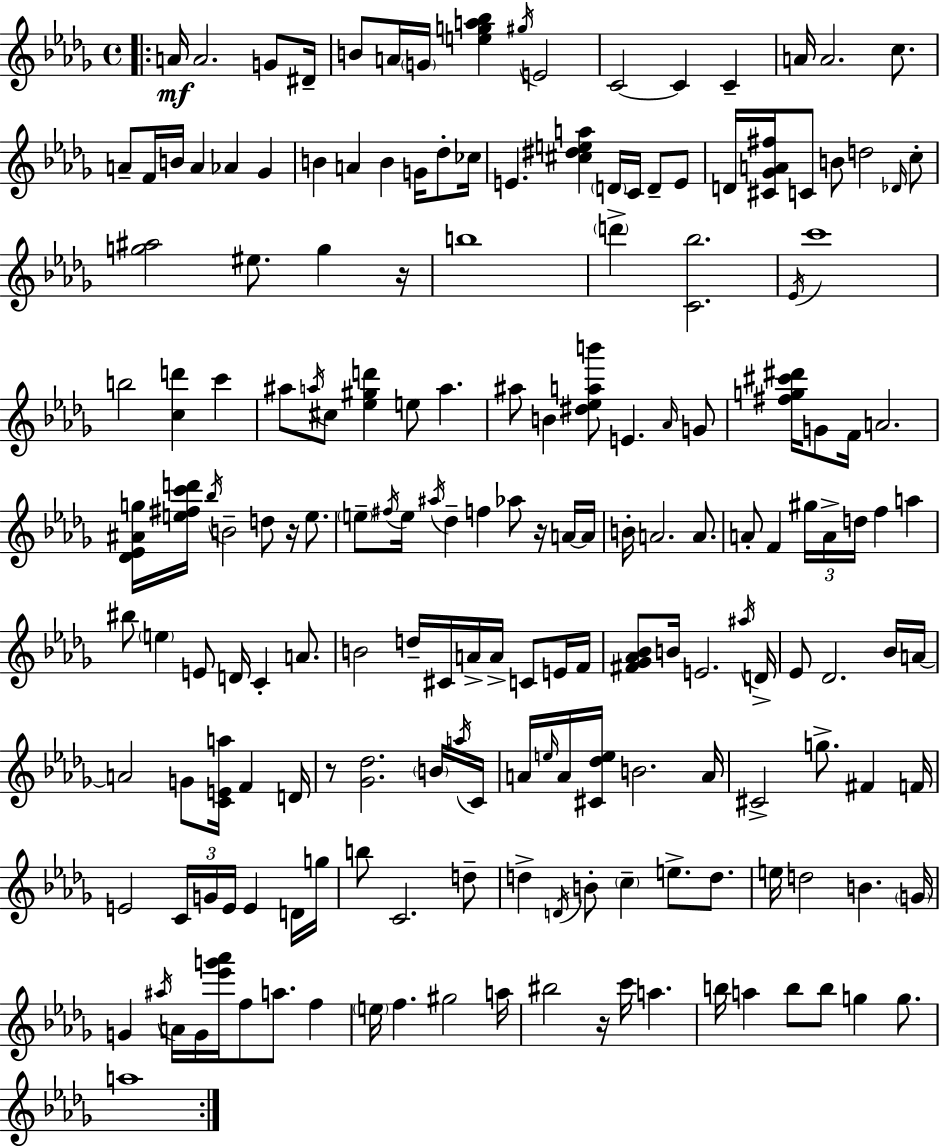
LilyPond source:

{
  \clef treble
  \time 4/4
  \defaultTimeSignature
  \key bes \minor
  \repeat volta 2 { \bar ".|:" a'16\mf a'2. g'8 dis'16-- | b'8 a'16 \parenthesize g'16 <e'' g'' a'' bes''>4 \acciaccatura { gis''16 } e'2 | c'2~ c'4 c'4-- | a'16 a'2. c''8. | \break a'8-- f'16 b'16 a'4 aes'4 ges'4 | b'4 a'4 b'4 g'16 des''8-. ces''16 | e'4. <cis'' dis'' e'' a''>4 \parenthesize d'16 c'16 d'8-- e'8 | d'16 <cis' ges' a' fis''>16 c'8 b'8 d''2 \grace { des'16 } c''8-. | \break <g'' ais''>2 eis''8. g''4 r16 | b''1 | \parenthesize d'''4-> <c' bes''>2. | \acciaccatura { ees'16 } c'''1 | \break b''2 <c'' d'''>4 c'''4 | ais''8 \acciaccatura { a''16 } cis''8 <ees'' gis'' d'''>4 e''8 a''4. | ais''8 b'4 <dis'' ees'' a'' b'''>8 e'4. \grace { aes'16 } g'8 | <fis'' g'' cis''' dis'''>16 g'8 f'16 a'2. | \break <des' ees' ais' g''>16 <e'' fis'' c''' d'''>16 \acciaccatura { bes''16 } b'2-- d''8 r16 e''8. | \parenthesize e''8-- \acciaccatura { fis''16 } e''16 \acciaccatura { ais''16 } des''4-- f''4 aes''8 r16 a'16~ a'16 | b'16-. a'2. a'8. | a'8-. f'4 \tuplet 3/2 { gis''16 a'16-> d''16 } f''4 a''4 | \break bis''8 \parenthesize e''4 e'8 d'16 c'4-. a'8. | b'2 d''16-- cis'16 a'16-> a'16-> c'8 e'16 f'16 | <fis' ges' aes' bes'>8 b'16 e'2. \acciaccatura { ais''16 } d'16-> | ees'8 des'2. bes'16 a'16~ | \break a'2 g'8 <c' e' a''>16 f'4 d'16 | r8 <ges' des''>2. \parenthesize b'16 \acciaccatura { a''16 } c'16 | a'16 \grace { e''16 } a'16 <cis' des'' e''>16 b'2. a'16 | cis'2-> g''8.-> fis'4 f'16 | \break e'2 \tuplet 3/2 { c'16 g'16 e'16 } e'4 d'16 g''16 | b''8 c'2. d''8-- | d''4-> \acciaccatura { d'16 } b'8-. \parenthesize c''4-- e''8.-> d''8. | e''16 d''2 b'4. \parenthesize g'16 | \break g'4 \acciaccatura { ais''16 } a'16 g'16 <ees''' g''' aes'''>16 f''8 a''8. f''4 | \parenthesize e''16 f''4. gis''2 a''16 | bis''2 r16 c'''16 a''4. | b''16 a''4 b''8 b''8 g''4 g''8. | \break a''1 | }
}